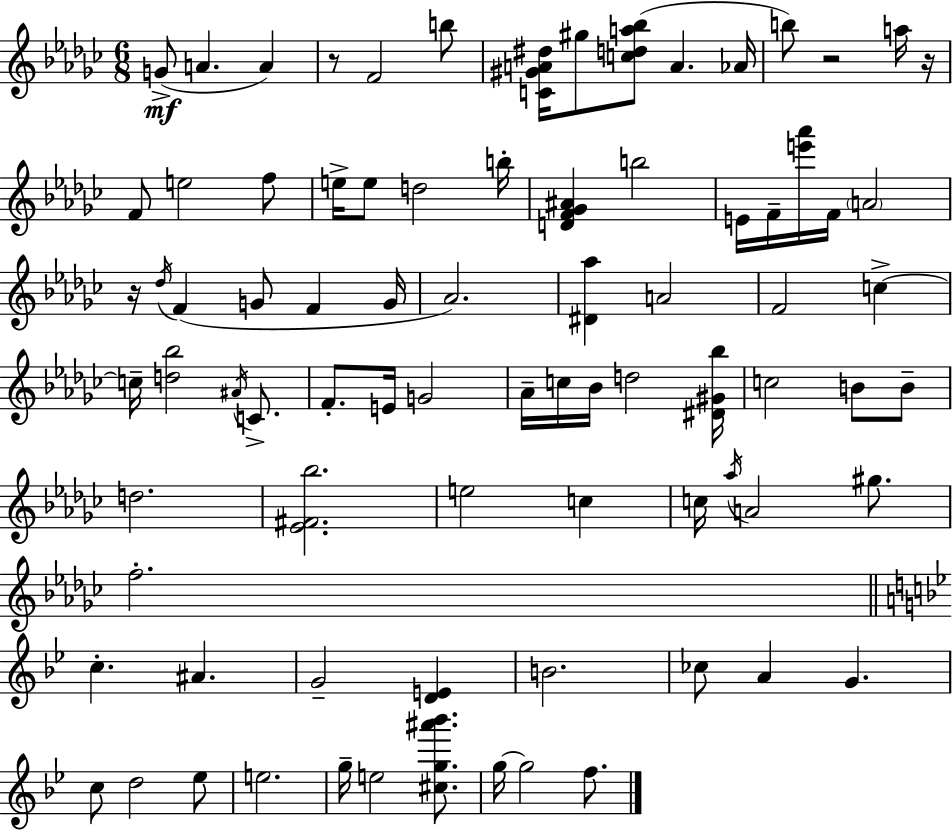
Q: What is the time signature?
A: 6/8